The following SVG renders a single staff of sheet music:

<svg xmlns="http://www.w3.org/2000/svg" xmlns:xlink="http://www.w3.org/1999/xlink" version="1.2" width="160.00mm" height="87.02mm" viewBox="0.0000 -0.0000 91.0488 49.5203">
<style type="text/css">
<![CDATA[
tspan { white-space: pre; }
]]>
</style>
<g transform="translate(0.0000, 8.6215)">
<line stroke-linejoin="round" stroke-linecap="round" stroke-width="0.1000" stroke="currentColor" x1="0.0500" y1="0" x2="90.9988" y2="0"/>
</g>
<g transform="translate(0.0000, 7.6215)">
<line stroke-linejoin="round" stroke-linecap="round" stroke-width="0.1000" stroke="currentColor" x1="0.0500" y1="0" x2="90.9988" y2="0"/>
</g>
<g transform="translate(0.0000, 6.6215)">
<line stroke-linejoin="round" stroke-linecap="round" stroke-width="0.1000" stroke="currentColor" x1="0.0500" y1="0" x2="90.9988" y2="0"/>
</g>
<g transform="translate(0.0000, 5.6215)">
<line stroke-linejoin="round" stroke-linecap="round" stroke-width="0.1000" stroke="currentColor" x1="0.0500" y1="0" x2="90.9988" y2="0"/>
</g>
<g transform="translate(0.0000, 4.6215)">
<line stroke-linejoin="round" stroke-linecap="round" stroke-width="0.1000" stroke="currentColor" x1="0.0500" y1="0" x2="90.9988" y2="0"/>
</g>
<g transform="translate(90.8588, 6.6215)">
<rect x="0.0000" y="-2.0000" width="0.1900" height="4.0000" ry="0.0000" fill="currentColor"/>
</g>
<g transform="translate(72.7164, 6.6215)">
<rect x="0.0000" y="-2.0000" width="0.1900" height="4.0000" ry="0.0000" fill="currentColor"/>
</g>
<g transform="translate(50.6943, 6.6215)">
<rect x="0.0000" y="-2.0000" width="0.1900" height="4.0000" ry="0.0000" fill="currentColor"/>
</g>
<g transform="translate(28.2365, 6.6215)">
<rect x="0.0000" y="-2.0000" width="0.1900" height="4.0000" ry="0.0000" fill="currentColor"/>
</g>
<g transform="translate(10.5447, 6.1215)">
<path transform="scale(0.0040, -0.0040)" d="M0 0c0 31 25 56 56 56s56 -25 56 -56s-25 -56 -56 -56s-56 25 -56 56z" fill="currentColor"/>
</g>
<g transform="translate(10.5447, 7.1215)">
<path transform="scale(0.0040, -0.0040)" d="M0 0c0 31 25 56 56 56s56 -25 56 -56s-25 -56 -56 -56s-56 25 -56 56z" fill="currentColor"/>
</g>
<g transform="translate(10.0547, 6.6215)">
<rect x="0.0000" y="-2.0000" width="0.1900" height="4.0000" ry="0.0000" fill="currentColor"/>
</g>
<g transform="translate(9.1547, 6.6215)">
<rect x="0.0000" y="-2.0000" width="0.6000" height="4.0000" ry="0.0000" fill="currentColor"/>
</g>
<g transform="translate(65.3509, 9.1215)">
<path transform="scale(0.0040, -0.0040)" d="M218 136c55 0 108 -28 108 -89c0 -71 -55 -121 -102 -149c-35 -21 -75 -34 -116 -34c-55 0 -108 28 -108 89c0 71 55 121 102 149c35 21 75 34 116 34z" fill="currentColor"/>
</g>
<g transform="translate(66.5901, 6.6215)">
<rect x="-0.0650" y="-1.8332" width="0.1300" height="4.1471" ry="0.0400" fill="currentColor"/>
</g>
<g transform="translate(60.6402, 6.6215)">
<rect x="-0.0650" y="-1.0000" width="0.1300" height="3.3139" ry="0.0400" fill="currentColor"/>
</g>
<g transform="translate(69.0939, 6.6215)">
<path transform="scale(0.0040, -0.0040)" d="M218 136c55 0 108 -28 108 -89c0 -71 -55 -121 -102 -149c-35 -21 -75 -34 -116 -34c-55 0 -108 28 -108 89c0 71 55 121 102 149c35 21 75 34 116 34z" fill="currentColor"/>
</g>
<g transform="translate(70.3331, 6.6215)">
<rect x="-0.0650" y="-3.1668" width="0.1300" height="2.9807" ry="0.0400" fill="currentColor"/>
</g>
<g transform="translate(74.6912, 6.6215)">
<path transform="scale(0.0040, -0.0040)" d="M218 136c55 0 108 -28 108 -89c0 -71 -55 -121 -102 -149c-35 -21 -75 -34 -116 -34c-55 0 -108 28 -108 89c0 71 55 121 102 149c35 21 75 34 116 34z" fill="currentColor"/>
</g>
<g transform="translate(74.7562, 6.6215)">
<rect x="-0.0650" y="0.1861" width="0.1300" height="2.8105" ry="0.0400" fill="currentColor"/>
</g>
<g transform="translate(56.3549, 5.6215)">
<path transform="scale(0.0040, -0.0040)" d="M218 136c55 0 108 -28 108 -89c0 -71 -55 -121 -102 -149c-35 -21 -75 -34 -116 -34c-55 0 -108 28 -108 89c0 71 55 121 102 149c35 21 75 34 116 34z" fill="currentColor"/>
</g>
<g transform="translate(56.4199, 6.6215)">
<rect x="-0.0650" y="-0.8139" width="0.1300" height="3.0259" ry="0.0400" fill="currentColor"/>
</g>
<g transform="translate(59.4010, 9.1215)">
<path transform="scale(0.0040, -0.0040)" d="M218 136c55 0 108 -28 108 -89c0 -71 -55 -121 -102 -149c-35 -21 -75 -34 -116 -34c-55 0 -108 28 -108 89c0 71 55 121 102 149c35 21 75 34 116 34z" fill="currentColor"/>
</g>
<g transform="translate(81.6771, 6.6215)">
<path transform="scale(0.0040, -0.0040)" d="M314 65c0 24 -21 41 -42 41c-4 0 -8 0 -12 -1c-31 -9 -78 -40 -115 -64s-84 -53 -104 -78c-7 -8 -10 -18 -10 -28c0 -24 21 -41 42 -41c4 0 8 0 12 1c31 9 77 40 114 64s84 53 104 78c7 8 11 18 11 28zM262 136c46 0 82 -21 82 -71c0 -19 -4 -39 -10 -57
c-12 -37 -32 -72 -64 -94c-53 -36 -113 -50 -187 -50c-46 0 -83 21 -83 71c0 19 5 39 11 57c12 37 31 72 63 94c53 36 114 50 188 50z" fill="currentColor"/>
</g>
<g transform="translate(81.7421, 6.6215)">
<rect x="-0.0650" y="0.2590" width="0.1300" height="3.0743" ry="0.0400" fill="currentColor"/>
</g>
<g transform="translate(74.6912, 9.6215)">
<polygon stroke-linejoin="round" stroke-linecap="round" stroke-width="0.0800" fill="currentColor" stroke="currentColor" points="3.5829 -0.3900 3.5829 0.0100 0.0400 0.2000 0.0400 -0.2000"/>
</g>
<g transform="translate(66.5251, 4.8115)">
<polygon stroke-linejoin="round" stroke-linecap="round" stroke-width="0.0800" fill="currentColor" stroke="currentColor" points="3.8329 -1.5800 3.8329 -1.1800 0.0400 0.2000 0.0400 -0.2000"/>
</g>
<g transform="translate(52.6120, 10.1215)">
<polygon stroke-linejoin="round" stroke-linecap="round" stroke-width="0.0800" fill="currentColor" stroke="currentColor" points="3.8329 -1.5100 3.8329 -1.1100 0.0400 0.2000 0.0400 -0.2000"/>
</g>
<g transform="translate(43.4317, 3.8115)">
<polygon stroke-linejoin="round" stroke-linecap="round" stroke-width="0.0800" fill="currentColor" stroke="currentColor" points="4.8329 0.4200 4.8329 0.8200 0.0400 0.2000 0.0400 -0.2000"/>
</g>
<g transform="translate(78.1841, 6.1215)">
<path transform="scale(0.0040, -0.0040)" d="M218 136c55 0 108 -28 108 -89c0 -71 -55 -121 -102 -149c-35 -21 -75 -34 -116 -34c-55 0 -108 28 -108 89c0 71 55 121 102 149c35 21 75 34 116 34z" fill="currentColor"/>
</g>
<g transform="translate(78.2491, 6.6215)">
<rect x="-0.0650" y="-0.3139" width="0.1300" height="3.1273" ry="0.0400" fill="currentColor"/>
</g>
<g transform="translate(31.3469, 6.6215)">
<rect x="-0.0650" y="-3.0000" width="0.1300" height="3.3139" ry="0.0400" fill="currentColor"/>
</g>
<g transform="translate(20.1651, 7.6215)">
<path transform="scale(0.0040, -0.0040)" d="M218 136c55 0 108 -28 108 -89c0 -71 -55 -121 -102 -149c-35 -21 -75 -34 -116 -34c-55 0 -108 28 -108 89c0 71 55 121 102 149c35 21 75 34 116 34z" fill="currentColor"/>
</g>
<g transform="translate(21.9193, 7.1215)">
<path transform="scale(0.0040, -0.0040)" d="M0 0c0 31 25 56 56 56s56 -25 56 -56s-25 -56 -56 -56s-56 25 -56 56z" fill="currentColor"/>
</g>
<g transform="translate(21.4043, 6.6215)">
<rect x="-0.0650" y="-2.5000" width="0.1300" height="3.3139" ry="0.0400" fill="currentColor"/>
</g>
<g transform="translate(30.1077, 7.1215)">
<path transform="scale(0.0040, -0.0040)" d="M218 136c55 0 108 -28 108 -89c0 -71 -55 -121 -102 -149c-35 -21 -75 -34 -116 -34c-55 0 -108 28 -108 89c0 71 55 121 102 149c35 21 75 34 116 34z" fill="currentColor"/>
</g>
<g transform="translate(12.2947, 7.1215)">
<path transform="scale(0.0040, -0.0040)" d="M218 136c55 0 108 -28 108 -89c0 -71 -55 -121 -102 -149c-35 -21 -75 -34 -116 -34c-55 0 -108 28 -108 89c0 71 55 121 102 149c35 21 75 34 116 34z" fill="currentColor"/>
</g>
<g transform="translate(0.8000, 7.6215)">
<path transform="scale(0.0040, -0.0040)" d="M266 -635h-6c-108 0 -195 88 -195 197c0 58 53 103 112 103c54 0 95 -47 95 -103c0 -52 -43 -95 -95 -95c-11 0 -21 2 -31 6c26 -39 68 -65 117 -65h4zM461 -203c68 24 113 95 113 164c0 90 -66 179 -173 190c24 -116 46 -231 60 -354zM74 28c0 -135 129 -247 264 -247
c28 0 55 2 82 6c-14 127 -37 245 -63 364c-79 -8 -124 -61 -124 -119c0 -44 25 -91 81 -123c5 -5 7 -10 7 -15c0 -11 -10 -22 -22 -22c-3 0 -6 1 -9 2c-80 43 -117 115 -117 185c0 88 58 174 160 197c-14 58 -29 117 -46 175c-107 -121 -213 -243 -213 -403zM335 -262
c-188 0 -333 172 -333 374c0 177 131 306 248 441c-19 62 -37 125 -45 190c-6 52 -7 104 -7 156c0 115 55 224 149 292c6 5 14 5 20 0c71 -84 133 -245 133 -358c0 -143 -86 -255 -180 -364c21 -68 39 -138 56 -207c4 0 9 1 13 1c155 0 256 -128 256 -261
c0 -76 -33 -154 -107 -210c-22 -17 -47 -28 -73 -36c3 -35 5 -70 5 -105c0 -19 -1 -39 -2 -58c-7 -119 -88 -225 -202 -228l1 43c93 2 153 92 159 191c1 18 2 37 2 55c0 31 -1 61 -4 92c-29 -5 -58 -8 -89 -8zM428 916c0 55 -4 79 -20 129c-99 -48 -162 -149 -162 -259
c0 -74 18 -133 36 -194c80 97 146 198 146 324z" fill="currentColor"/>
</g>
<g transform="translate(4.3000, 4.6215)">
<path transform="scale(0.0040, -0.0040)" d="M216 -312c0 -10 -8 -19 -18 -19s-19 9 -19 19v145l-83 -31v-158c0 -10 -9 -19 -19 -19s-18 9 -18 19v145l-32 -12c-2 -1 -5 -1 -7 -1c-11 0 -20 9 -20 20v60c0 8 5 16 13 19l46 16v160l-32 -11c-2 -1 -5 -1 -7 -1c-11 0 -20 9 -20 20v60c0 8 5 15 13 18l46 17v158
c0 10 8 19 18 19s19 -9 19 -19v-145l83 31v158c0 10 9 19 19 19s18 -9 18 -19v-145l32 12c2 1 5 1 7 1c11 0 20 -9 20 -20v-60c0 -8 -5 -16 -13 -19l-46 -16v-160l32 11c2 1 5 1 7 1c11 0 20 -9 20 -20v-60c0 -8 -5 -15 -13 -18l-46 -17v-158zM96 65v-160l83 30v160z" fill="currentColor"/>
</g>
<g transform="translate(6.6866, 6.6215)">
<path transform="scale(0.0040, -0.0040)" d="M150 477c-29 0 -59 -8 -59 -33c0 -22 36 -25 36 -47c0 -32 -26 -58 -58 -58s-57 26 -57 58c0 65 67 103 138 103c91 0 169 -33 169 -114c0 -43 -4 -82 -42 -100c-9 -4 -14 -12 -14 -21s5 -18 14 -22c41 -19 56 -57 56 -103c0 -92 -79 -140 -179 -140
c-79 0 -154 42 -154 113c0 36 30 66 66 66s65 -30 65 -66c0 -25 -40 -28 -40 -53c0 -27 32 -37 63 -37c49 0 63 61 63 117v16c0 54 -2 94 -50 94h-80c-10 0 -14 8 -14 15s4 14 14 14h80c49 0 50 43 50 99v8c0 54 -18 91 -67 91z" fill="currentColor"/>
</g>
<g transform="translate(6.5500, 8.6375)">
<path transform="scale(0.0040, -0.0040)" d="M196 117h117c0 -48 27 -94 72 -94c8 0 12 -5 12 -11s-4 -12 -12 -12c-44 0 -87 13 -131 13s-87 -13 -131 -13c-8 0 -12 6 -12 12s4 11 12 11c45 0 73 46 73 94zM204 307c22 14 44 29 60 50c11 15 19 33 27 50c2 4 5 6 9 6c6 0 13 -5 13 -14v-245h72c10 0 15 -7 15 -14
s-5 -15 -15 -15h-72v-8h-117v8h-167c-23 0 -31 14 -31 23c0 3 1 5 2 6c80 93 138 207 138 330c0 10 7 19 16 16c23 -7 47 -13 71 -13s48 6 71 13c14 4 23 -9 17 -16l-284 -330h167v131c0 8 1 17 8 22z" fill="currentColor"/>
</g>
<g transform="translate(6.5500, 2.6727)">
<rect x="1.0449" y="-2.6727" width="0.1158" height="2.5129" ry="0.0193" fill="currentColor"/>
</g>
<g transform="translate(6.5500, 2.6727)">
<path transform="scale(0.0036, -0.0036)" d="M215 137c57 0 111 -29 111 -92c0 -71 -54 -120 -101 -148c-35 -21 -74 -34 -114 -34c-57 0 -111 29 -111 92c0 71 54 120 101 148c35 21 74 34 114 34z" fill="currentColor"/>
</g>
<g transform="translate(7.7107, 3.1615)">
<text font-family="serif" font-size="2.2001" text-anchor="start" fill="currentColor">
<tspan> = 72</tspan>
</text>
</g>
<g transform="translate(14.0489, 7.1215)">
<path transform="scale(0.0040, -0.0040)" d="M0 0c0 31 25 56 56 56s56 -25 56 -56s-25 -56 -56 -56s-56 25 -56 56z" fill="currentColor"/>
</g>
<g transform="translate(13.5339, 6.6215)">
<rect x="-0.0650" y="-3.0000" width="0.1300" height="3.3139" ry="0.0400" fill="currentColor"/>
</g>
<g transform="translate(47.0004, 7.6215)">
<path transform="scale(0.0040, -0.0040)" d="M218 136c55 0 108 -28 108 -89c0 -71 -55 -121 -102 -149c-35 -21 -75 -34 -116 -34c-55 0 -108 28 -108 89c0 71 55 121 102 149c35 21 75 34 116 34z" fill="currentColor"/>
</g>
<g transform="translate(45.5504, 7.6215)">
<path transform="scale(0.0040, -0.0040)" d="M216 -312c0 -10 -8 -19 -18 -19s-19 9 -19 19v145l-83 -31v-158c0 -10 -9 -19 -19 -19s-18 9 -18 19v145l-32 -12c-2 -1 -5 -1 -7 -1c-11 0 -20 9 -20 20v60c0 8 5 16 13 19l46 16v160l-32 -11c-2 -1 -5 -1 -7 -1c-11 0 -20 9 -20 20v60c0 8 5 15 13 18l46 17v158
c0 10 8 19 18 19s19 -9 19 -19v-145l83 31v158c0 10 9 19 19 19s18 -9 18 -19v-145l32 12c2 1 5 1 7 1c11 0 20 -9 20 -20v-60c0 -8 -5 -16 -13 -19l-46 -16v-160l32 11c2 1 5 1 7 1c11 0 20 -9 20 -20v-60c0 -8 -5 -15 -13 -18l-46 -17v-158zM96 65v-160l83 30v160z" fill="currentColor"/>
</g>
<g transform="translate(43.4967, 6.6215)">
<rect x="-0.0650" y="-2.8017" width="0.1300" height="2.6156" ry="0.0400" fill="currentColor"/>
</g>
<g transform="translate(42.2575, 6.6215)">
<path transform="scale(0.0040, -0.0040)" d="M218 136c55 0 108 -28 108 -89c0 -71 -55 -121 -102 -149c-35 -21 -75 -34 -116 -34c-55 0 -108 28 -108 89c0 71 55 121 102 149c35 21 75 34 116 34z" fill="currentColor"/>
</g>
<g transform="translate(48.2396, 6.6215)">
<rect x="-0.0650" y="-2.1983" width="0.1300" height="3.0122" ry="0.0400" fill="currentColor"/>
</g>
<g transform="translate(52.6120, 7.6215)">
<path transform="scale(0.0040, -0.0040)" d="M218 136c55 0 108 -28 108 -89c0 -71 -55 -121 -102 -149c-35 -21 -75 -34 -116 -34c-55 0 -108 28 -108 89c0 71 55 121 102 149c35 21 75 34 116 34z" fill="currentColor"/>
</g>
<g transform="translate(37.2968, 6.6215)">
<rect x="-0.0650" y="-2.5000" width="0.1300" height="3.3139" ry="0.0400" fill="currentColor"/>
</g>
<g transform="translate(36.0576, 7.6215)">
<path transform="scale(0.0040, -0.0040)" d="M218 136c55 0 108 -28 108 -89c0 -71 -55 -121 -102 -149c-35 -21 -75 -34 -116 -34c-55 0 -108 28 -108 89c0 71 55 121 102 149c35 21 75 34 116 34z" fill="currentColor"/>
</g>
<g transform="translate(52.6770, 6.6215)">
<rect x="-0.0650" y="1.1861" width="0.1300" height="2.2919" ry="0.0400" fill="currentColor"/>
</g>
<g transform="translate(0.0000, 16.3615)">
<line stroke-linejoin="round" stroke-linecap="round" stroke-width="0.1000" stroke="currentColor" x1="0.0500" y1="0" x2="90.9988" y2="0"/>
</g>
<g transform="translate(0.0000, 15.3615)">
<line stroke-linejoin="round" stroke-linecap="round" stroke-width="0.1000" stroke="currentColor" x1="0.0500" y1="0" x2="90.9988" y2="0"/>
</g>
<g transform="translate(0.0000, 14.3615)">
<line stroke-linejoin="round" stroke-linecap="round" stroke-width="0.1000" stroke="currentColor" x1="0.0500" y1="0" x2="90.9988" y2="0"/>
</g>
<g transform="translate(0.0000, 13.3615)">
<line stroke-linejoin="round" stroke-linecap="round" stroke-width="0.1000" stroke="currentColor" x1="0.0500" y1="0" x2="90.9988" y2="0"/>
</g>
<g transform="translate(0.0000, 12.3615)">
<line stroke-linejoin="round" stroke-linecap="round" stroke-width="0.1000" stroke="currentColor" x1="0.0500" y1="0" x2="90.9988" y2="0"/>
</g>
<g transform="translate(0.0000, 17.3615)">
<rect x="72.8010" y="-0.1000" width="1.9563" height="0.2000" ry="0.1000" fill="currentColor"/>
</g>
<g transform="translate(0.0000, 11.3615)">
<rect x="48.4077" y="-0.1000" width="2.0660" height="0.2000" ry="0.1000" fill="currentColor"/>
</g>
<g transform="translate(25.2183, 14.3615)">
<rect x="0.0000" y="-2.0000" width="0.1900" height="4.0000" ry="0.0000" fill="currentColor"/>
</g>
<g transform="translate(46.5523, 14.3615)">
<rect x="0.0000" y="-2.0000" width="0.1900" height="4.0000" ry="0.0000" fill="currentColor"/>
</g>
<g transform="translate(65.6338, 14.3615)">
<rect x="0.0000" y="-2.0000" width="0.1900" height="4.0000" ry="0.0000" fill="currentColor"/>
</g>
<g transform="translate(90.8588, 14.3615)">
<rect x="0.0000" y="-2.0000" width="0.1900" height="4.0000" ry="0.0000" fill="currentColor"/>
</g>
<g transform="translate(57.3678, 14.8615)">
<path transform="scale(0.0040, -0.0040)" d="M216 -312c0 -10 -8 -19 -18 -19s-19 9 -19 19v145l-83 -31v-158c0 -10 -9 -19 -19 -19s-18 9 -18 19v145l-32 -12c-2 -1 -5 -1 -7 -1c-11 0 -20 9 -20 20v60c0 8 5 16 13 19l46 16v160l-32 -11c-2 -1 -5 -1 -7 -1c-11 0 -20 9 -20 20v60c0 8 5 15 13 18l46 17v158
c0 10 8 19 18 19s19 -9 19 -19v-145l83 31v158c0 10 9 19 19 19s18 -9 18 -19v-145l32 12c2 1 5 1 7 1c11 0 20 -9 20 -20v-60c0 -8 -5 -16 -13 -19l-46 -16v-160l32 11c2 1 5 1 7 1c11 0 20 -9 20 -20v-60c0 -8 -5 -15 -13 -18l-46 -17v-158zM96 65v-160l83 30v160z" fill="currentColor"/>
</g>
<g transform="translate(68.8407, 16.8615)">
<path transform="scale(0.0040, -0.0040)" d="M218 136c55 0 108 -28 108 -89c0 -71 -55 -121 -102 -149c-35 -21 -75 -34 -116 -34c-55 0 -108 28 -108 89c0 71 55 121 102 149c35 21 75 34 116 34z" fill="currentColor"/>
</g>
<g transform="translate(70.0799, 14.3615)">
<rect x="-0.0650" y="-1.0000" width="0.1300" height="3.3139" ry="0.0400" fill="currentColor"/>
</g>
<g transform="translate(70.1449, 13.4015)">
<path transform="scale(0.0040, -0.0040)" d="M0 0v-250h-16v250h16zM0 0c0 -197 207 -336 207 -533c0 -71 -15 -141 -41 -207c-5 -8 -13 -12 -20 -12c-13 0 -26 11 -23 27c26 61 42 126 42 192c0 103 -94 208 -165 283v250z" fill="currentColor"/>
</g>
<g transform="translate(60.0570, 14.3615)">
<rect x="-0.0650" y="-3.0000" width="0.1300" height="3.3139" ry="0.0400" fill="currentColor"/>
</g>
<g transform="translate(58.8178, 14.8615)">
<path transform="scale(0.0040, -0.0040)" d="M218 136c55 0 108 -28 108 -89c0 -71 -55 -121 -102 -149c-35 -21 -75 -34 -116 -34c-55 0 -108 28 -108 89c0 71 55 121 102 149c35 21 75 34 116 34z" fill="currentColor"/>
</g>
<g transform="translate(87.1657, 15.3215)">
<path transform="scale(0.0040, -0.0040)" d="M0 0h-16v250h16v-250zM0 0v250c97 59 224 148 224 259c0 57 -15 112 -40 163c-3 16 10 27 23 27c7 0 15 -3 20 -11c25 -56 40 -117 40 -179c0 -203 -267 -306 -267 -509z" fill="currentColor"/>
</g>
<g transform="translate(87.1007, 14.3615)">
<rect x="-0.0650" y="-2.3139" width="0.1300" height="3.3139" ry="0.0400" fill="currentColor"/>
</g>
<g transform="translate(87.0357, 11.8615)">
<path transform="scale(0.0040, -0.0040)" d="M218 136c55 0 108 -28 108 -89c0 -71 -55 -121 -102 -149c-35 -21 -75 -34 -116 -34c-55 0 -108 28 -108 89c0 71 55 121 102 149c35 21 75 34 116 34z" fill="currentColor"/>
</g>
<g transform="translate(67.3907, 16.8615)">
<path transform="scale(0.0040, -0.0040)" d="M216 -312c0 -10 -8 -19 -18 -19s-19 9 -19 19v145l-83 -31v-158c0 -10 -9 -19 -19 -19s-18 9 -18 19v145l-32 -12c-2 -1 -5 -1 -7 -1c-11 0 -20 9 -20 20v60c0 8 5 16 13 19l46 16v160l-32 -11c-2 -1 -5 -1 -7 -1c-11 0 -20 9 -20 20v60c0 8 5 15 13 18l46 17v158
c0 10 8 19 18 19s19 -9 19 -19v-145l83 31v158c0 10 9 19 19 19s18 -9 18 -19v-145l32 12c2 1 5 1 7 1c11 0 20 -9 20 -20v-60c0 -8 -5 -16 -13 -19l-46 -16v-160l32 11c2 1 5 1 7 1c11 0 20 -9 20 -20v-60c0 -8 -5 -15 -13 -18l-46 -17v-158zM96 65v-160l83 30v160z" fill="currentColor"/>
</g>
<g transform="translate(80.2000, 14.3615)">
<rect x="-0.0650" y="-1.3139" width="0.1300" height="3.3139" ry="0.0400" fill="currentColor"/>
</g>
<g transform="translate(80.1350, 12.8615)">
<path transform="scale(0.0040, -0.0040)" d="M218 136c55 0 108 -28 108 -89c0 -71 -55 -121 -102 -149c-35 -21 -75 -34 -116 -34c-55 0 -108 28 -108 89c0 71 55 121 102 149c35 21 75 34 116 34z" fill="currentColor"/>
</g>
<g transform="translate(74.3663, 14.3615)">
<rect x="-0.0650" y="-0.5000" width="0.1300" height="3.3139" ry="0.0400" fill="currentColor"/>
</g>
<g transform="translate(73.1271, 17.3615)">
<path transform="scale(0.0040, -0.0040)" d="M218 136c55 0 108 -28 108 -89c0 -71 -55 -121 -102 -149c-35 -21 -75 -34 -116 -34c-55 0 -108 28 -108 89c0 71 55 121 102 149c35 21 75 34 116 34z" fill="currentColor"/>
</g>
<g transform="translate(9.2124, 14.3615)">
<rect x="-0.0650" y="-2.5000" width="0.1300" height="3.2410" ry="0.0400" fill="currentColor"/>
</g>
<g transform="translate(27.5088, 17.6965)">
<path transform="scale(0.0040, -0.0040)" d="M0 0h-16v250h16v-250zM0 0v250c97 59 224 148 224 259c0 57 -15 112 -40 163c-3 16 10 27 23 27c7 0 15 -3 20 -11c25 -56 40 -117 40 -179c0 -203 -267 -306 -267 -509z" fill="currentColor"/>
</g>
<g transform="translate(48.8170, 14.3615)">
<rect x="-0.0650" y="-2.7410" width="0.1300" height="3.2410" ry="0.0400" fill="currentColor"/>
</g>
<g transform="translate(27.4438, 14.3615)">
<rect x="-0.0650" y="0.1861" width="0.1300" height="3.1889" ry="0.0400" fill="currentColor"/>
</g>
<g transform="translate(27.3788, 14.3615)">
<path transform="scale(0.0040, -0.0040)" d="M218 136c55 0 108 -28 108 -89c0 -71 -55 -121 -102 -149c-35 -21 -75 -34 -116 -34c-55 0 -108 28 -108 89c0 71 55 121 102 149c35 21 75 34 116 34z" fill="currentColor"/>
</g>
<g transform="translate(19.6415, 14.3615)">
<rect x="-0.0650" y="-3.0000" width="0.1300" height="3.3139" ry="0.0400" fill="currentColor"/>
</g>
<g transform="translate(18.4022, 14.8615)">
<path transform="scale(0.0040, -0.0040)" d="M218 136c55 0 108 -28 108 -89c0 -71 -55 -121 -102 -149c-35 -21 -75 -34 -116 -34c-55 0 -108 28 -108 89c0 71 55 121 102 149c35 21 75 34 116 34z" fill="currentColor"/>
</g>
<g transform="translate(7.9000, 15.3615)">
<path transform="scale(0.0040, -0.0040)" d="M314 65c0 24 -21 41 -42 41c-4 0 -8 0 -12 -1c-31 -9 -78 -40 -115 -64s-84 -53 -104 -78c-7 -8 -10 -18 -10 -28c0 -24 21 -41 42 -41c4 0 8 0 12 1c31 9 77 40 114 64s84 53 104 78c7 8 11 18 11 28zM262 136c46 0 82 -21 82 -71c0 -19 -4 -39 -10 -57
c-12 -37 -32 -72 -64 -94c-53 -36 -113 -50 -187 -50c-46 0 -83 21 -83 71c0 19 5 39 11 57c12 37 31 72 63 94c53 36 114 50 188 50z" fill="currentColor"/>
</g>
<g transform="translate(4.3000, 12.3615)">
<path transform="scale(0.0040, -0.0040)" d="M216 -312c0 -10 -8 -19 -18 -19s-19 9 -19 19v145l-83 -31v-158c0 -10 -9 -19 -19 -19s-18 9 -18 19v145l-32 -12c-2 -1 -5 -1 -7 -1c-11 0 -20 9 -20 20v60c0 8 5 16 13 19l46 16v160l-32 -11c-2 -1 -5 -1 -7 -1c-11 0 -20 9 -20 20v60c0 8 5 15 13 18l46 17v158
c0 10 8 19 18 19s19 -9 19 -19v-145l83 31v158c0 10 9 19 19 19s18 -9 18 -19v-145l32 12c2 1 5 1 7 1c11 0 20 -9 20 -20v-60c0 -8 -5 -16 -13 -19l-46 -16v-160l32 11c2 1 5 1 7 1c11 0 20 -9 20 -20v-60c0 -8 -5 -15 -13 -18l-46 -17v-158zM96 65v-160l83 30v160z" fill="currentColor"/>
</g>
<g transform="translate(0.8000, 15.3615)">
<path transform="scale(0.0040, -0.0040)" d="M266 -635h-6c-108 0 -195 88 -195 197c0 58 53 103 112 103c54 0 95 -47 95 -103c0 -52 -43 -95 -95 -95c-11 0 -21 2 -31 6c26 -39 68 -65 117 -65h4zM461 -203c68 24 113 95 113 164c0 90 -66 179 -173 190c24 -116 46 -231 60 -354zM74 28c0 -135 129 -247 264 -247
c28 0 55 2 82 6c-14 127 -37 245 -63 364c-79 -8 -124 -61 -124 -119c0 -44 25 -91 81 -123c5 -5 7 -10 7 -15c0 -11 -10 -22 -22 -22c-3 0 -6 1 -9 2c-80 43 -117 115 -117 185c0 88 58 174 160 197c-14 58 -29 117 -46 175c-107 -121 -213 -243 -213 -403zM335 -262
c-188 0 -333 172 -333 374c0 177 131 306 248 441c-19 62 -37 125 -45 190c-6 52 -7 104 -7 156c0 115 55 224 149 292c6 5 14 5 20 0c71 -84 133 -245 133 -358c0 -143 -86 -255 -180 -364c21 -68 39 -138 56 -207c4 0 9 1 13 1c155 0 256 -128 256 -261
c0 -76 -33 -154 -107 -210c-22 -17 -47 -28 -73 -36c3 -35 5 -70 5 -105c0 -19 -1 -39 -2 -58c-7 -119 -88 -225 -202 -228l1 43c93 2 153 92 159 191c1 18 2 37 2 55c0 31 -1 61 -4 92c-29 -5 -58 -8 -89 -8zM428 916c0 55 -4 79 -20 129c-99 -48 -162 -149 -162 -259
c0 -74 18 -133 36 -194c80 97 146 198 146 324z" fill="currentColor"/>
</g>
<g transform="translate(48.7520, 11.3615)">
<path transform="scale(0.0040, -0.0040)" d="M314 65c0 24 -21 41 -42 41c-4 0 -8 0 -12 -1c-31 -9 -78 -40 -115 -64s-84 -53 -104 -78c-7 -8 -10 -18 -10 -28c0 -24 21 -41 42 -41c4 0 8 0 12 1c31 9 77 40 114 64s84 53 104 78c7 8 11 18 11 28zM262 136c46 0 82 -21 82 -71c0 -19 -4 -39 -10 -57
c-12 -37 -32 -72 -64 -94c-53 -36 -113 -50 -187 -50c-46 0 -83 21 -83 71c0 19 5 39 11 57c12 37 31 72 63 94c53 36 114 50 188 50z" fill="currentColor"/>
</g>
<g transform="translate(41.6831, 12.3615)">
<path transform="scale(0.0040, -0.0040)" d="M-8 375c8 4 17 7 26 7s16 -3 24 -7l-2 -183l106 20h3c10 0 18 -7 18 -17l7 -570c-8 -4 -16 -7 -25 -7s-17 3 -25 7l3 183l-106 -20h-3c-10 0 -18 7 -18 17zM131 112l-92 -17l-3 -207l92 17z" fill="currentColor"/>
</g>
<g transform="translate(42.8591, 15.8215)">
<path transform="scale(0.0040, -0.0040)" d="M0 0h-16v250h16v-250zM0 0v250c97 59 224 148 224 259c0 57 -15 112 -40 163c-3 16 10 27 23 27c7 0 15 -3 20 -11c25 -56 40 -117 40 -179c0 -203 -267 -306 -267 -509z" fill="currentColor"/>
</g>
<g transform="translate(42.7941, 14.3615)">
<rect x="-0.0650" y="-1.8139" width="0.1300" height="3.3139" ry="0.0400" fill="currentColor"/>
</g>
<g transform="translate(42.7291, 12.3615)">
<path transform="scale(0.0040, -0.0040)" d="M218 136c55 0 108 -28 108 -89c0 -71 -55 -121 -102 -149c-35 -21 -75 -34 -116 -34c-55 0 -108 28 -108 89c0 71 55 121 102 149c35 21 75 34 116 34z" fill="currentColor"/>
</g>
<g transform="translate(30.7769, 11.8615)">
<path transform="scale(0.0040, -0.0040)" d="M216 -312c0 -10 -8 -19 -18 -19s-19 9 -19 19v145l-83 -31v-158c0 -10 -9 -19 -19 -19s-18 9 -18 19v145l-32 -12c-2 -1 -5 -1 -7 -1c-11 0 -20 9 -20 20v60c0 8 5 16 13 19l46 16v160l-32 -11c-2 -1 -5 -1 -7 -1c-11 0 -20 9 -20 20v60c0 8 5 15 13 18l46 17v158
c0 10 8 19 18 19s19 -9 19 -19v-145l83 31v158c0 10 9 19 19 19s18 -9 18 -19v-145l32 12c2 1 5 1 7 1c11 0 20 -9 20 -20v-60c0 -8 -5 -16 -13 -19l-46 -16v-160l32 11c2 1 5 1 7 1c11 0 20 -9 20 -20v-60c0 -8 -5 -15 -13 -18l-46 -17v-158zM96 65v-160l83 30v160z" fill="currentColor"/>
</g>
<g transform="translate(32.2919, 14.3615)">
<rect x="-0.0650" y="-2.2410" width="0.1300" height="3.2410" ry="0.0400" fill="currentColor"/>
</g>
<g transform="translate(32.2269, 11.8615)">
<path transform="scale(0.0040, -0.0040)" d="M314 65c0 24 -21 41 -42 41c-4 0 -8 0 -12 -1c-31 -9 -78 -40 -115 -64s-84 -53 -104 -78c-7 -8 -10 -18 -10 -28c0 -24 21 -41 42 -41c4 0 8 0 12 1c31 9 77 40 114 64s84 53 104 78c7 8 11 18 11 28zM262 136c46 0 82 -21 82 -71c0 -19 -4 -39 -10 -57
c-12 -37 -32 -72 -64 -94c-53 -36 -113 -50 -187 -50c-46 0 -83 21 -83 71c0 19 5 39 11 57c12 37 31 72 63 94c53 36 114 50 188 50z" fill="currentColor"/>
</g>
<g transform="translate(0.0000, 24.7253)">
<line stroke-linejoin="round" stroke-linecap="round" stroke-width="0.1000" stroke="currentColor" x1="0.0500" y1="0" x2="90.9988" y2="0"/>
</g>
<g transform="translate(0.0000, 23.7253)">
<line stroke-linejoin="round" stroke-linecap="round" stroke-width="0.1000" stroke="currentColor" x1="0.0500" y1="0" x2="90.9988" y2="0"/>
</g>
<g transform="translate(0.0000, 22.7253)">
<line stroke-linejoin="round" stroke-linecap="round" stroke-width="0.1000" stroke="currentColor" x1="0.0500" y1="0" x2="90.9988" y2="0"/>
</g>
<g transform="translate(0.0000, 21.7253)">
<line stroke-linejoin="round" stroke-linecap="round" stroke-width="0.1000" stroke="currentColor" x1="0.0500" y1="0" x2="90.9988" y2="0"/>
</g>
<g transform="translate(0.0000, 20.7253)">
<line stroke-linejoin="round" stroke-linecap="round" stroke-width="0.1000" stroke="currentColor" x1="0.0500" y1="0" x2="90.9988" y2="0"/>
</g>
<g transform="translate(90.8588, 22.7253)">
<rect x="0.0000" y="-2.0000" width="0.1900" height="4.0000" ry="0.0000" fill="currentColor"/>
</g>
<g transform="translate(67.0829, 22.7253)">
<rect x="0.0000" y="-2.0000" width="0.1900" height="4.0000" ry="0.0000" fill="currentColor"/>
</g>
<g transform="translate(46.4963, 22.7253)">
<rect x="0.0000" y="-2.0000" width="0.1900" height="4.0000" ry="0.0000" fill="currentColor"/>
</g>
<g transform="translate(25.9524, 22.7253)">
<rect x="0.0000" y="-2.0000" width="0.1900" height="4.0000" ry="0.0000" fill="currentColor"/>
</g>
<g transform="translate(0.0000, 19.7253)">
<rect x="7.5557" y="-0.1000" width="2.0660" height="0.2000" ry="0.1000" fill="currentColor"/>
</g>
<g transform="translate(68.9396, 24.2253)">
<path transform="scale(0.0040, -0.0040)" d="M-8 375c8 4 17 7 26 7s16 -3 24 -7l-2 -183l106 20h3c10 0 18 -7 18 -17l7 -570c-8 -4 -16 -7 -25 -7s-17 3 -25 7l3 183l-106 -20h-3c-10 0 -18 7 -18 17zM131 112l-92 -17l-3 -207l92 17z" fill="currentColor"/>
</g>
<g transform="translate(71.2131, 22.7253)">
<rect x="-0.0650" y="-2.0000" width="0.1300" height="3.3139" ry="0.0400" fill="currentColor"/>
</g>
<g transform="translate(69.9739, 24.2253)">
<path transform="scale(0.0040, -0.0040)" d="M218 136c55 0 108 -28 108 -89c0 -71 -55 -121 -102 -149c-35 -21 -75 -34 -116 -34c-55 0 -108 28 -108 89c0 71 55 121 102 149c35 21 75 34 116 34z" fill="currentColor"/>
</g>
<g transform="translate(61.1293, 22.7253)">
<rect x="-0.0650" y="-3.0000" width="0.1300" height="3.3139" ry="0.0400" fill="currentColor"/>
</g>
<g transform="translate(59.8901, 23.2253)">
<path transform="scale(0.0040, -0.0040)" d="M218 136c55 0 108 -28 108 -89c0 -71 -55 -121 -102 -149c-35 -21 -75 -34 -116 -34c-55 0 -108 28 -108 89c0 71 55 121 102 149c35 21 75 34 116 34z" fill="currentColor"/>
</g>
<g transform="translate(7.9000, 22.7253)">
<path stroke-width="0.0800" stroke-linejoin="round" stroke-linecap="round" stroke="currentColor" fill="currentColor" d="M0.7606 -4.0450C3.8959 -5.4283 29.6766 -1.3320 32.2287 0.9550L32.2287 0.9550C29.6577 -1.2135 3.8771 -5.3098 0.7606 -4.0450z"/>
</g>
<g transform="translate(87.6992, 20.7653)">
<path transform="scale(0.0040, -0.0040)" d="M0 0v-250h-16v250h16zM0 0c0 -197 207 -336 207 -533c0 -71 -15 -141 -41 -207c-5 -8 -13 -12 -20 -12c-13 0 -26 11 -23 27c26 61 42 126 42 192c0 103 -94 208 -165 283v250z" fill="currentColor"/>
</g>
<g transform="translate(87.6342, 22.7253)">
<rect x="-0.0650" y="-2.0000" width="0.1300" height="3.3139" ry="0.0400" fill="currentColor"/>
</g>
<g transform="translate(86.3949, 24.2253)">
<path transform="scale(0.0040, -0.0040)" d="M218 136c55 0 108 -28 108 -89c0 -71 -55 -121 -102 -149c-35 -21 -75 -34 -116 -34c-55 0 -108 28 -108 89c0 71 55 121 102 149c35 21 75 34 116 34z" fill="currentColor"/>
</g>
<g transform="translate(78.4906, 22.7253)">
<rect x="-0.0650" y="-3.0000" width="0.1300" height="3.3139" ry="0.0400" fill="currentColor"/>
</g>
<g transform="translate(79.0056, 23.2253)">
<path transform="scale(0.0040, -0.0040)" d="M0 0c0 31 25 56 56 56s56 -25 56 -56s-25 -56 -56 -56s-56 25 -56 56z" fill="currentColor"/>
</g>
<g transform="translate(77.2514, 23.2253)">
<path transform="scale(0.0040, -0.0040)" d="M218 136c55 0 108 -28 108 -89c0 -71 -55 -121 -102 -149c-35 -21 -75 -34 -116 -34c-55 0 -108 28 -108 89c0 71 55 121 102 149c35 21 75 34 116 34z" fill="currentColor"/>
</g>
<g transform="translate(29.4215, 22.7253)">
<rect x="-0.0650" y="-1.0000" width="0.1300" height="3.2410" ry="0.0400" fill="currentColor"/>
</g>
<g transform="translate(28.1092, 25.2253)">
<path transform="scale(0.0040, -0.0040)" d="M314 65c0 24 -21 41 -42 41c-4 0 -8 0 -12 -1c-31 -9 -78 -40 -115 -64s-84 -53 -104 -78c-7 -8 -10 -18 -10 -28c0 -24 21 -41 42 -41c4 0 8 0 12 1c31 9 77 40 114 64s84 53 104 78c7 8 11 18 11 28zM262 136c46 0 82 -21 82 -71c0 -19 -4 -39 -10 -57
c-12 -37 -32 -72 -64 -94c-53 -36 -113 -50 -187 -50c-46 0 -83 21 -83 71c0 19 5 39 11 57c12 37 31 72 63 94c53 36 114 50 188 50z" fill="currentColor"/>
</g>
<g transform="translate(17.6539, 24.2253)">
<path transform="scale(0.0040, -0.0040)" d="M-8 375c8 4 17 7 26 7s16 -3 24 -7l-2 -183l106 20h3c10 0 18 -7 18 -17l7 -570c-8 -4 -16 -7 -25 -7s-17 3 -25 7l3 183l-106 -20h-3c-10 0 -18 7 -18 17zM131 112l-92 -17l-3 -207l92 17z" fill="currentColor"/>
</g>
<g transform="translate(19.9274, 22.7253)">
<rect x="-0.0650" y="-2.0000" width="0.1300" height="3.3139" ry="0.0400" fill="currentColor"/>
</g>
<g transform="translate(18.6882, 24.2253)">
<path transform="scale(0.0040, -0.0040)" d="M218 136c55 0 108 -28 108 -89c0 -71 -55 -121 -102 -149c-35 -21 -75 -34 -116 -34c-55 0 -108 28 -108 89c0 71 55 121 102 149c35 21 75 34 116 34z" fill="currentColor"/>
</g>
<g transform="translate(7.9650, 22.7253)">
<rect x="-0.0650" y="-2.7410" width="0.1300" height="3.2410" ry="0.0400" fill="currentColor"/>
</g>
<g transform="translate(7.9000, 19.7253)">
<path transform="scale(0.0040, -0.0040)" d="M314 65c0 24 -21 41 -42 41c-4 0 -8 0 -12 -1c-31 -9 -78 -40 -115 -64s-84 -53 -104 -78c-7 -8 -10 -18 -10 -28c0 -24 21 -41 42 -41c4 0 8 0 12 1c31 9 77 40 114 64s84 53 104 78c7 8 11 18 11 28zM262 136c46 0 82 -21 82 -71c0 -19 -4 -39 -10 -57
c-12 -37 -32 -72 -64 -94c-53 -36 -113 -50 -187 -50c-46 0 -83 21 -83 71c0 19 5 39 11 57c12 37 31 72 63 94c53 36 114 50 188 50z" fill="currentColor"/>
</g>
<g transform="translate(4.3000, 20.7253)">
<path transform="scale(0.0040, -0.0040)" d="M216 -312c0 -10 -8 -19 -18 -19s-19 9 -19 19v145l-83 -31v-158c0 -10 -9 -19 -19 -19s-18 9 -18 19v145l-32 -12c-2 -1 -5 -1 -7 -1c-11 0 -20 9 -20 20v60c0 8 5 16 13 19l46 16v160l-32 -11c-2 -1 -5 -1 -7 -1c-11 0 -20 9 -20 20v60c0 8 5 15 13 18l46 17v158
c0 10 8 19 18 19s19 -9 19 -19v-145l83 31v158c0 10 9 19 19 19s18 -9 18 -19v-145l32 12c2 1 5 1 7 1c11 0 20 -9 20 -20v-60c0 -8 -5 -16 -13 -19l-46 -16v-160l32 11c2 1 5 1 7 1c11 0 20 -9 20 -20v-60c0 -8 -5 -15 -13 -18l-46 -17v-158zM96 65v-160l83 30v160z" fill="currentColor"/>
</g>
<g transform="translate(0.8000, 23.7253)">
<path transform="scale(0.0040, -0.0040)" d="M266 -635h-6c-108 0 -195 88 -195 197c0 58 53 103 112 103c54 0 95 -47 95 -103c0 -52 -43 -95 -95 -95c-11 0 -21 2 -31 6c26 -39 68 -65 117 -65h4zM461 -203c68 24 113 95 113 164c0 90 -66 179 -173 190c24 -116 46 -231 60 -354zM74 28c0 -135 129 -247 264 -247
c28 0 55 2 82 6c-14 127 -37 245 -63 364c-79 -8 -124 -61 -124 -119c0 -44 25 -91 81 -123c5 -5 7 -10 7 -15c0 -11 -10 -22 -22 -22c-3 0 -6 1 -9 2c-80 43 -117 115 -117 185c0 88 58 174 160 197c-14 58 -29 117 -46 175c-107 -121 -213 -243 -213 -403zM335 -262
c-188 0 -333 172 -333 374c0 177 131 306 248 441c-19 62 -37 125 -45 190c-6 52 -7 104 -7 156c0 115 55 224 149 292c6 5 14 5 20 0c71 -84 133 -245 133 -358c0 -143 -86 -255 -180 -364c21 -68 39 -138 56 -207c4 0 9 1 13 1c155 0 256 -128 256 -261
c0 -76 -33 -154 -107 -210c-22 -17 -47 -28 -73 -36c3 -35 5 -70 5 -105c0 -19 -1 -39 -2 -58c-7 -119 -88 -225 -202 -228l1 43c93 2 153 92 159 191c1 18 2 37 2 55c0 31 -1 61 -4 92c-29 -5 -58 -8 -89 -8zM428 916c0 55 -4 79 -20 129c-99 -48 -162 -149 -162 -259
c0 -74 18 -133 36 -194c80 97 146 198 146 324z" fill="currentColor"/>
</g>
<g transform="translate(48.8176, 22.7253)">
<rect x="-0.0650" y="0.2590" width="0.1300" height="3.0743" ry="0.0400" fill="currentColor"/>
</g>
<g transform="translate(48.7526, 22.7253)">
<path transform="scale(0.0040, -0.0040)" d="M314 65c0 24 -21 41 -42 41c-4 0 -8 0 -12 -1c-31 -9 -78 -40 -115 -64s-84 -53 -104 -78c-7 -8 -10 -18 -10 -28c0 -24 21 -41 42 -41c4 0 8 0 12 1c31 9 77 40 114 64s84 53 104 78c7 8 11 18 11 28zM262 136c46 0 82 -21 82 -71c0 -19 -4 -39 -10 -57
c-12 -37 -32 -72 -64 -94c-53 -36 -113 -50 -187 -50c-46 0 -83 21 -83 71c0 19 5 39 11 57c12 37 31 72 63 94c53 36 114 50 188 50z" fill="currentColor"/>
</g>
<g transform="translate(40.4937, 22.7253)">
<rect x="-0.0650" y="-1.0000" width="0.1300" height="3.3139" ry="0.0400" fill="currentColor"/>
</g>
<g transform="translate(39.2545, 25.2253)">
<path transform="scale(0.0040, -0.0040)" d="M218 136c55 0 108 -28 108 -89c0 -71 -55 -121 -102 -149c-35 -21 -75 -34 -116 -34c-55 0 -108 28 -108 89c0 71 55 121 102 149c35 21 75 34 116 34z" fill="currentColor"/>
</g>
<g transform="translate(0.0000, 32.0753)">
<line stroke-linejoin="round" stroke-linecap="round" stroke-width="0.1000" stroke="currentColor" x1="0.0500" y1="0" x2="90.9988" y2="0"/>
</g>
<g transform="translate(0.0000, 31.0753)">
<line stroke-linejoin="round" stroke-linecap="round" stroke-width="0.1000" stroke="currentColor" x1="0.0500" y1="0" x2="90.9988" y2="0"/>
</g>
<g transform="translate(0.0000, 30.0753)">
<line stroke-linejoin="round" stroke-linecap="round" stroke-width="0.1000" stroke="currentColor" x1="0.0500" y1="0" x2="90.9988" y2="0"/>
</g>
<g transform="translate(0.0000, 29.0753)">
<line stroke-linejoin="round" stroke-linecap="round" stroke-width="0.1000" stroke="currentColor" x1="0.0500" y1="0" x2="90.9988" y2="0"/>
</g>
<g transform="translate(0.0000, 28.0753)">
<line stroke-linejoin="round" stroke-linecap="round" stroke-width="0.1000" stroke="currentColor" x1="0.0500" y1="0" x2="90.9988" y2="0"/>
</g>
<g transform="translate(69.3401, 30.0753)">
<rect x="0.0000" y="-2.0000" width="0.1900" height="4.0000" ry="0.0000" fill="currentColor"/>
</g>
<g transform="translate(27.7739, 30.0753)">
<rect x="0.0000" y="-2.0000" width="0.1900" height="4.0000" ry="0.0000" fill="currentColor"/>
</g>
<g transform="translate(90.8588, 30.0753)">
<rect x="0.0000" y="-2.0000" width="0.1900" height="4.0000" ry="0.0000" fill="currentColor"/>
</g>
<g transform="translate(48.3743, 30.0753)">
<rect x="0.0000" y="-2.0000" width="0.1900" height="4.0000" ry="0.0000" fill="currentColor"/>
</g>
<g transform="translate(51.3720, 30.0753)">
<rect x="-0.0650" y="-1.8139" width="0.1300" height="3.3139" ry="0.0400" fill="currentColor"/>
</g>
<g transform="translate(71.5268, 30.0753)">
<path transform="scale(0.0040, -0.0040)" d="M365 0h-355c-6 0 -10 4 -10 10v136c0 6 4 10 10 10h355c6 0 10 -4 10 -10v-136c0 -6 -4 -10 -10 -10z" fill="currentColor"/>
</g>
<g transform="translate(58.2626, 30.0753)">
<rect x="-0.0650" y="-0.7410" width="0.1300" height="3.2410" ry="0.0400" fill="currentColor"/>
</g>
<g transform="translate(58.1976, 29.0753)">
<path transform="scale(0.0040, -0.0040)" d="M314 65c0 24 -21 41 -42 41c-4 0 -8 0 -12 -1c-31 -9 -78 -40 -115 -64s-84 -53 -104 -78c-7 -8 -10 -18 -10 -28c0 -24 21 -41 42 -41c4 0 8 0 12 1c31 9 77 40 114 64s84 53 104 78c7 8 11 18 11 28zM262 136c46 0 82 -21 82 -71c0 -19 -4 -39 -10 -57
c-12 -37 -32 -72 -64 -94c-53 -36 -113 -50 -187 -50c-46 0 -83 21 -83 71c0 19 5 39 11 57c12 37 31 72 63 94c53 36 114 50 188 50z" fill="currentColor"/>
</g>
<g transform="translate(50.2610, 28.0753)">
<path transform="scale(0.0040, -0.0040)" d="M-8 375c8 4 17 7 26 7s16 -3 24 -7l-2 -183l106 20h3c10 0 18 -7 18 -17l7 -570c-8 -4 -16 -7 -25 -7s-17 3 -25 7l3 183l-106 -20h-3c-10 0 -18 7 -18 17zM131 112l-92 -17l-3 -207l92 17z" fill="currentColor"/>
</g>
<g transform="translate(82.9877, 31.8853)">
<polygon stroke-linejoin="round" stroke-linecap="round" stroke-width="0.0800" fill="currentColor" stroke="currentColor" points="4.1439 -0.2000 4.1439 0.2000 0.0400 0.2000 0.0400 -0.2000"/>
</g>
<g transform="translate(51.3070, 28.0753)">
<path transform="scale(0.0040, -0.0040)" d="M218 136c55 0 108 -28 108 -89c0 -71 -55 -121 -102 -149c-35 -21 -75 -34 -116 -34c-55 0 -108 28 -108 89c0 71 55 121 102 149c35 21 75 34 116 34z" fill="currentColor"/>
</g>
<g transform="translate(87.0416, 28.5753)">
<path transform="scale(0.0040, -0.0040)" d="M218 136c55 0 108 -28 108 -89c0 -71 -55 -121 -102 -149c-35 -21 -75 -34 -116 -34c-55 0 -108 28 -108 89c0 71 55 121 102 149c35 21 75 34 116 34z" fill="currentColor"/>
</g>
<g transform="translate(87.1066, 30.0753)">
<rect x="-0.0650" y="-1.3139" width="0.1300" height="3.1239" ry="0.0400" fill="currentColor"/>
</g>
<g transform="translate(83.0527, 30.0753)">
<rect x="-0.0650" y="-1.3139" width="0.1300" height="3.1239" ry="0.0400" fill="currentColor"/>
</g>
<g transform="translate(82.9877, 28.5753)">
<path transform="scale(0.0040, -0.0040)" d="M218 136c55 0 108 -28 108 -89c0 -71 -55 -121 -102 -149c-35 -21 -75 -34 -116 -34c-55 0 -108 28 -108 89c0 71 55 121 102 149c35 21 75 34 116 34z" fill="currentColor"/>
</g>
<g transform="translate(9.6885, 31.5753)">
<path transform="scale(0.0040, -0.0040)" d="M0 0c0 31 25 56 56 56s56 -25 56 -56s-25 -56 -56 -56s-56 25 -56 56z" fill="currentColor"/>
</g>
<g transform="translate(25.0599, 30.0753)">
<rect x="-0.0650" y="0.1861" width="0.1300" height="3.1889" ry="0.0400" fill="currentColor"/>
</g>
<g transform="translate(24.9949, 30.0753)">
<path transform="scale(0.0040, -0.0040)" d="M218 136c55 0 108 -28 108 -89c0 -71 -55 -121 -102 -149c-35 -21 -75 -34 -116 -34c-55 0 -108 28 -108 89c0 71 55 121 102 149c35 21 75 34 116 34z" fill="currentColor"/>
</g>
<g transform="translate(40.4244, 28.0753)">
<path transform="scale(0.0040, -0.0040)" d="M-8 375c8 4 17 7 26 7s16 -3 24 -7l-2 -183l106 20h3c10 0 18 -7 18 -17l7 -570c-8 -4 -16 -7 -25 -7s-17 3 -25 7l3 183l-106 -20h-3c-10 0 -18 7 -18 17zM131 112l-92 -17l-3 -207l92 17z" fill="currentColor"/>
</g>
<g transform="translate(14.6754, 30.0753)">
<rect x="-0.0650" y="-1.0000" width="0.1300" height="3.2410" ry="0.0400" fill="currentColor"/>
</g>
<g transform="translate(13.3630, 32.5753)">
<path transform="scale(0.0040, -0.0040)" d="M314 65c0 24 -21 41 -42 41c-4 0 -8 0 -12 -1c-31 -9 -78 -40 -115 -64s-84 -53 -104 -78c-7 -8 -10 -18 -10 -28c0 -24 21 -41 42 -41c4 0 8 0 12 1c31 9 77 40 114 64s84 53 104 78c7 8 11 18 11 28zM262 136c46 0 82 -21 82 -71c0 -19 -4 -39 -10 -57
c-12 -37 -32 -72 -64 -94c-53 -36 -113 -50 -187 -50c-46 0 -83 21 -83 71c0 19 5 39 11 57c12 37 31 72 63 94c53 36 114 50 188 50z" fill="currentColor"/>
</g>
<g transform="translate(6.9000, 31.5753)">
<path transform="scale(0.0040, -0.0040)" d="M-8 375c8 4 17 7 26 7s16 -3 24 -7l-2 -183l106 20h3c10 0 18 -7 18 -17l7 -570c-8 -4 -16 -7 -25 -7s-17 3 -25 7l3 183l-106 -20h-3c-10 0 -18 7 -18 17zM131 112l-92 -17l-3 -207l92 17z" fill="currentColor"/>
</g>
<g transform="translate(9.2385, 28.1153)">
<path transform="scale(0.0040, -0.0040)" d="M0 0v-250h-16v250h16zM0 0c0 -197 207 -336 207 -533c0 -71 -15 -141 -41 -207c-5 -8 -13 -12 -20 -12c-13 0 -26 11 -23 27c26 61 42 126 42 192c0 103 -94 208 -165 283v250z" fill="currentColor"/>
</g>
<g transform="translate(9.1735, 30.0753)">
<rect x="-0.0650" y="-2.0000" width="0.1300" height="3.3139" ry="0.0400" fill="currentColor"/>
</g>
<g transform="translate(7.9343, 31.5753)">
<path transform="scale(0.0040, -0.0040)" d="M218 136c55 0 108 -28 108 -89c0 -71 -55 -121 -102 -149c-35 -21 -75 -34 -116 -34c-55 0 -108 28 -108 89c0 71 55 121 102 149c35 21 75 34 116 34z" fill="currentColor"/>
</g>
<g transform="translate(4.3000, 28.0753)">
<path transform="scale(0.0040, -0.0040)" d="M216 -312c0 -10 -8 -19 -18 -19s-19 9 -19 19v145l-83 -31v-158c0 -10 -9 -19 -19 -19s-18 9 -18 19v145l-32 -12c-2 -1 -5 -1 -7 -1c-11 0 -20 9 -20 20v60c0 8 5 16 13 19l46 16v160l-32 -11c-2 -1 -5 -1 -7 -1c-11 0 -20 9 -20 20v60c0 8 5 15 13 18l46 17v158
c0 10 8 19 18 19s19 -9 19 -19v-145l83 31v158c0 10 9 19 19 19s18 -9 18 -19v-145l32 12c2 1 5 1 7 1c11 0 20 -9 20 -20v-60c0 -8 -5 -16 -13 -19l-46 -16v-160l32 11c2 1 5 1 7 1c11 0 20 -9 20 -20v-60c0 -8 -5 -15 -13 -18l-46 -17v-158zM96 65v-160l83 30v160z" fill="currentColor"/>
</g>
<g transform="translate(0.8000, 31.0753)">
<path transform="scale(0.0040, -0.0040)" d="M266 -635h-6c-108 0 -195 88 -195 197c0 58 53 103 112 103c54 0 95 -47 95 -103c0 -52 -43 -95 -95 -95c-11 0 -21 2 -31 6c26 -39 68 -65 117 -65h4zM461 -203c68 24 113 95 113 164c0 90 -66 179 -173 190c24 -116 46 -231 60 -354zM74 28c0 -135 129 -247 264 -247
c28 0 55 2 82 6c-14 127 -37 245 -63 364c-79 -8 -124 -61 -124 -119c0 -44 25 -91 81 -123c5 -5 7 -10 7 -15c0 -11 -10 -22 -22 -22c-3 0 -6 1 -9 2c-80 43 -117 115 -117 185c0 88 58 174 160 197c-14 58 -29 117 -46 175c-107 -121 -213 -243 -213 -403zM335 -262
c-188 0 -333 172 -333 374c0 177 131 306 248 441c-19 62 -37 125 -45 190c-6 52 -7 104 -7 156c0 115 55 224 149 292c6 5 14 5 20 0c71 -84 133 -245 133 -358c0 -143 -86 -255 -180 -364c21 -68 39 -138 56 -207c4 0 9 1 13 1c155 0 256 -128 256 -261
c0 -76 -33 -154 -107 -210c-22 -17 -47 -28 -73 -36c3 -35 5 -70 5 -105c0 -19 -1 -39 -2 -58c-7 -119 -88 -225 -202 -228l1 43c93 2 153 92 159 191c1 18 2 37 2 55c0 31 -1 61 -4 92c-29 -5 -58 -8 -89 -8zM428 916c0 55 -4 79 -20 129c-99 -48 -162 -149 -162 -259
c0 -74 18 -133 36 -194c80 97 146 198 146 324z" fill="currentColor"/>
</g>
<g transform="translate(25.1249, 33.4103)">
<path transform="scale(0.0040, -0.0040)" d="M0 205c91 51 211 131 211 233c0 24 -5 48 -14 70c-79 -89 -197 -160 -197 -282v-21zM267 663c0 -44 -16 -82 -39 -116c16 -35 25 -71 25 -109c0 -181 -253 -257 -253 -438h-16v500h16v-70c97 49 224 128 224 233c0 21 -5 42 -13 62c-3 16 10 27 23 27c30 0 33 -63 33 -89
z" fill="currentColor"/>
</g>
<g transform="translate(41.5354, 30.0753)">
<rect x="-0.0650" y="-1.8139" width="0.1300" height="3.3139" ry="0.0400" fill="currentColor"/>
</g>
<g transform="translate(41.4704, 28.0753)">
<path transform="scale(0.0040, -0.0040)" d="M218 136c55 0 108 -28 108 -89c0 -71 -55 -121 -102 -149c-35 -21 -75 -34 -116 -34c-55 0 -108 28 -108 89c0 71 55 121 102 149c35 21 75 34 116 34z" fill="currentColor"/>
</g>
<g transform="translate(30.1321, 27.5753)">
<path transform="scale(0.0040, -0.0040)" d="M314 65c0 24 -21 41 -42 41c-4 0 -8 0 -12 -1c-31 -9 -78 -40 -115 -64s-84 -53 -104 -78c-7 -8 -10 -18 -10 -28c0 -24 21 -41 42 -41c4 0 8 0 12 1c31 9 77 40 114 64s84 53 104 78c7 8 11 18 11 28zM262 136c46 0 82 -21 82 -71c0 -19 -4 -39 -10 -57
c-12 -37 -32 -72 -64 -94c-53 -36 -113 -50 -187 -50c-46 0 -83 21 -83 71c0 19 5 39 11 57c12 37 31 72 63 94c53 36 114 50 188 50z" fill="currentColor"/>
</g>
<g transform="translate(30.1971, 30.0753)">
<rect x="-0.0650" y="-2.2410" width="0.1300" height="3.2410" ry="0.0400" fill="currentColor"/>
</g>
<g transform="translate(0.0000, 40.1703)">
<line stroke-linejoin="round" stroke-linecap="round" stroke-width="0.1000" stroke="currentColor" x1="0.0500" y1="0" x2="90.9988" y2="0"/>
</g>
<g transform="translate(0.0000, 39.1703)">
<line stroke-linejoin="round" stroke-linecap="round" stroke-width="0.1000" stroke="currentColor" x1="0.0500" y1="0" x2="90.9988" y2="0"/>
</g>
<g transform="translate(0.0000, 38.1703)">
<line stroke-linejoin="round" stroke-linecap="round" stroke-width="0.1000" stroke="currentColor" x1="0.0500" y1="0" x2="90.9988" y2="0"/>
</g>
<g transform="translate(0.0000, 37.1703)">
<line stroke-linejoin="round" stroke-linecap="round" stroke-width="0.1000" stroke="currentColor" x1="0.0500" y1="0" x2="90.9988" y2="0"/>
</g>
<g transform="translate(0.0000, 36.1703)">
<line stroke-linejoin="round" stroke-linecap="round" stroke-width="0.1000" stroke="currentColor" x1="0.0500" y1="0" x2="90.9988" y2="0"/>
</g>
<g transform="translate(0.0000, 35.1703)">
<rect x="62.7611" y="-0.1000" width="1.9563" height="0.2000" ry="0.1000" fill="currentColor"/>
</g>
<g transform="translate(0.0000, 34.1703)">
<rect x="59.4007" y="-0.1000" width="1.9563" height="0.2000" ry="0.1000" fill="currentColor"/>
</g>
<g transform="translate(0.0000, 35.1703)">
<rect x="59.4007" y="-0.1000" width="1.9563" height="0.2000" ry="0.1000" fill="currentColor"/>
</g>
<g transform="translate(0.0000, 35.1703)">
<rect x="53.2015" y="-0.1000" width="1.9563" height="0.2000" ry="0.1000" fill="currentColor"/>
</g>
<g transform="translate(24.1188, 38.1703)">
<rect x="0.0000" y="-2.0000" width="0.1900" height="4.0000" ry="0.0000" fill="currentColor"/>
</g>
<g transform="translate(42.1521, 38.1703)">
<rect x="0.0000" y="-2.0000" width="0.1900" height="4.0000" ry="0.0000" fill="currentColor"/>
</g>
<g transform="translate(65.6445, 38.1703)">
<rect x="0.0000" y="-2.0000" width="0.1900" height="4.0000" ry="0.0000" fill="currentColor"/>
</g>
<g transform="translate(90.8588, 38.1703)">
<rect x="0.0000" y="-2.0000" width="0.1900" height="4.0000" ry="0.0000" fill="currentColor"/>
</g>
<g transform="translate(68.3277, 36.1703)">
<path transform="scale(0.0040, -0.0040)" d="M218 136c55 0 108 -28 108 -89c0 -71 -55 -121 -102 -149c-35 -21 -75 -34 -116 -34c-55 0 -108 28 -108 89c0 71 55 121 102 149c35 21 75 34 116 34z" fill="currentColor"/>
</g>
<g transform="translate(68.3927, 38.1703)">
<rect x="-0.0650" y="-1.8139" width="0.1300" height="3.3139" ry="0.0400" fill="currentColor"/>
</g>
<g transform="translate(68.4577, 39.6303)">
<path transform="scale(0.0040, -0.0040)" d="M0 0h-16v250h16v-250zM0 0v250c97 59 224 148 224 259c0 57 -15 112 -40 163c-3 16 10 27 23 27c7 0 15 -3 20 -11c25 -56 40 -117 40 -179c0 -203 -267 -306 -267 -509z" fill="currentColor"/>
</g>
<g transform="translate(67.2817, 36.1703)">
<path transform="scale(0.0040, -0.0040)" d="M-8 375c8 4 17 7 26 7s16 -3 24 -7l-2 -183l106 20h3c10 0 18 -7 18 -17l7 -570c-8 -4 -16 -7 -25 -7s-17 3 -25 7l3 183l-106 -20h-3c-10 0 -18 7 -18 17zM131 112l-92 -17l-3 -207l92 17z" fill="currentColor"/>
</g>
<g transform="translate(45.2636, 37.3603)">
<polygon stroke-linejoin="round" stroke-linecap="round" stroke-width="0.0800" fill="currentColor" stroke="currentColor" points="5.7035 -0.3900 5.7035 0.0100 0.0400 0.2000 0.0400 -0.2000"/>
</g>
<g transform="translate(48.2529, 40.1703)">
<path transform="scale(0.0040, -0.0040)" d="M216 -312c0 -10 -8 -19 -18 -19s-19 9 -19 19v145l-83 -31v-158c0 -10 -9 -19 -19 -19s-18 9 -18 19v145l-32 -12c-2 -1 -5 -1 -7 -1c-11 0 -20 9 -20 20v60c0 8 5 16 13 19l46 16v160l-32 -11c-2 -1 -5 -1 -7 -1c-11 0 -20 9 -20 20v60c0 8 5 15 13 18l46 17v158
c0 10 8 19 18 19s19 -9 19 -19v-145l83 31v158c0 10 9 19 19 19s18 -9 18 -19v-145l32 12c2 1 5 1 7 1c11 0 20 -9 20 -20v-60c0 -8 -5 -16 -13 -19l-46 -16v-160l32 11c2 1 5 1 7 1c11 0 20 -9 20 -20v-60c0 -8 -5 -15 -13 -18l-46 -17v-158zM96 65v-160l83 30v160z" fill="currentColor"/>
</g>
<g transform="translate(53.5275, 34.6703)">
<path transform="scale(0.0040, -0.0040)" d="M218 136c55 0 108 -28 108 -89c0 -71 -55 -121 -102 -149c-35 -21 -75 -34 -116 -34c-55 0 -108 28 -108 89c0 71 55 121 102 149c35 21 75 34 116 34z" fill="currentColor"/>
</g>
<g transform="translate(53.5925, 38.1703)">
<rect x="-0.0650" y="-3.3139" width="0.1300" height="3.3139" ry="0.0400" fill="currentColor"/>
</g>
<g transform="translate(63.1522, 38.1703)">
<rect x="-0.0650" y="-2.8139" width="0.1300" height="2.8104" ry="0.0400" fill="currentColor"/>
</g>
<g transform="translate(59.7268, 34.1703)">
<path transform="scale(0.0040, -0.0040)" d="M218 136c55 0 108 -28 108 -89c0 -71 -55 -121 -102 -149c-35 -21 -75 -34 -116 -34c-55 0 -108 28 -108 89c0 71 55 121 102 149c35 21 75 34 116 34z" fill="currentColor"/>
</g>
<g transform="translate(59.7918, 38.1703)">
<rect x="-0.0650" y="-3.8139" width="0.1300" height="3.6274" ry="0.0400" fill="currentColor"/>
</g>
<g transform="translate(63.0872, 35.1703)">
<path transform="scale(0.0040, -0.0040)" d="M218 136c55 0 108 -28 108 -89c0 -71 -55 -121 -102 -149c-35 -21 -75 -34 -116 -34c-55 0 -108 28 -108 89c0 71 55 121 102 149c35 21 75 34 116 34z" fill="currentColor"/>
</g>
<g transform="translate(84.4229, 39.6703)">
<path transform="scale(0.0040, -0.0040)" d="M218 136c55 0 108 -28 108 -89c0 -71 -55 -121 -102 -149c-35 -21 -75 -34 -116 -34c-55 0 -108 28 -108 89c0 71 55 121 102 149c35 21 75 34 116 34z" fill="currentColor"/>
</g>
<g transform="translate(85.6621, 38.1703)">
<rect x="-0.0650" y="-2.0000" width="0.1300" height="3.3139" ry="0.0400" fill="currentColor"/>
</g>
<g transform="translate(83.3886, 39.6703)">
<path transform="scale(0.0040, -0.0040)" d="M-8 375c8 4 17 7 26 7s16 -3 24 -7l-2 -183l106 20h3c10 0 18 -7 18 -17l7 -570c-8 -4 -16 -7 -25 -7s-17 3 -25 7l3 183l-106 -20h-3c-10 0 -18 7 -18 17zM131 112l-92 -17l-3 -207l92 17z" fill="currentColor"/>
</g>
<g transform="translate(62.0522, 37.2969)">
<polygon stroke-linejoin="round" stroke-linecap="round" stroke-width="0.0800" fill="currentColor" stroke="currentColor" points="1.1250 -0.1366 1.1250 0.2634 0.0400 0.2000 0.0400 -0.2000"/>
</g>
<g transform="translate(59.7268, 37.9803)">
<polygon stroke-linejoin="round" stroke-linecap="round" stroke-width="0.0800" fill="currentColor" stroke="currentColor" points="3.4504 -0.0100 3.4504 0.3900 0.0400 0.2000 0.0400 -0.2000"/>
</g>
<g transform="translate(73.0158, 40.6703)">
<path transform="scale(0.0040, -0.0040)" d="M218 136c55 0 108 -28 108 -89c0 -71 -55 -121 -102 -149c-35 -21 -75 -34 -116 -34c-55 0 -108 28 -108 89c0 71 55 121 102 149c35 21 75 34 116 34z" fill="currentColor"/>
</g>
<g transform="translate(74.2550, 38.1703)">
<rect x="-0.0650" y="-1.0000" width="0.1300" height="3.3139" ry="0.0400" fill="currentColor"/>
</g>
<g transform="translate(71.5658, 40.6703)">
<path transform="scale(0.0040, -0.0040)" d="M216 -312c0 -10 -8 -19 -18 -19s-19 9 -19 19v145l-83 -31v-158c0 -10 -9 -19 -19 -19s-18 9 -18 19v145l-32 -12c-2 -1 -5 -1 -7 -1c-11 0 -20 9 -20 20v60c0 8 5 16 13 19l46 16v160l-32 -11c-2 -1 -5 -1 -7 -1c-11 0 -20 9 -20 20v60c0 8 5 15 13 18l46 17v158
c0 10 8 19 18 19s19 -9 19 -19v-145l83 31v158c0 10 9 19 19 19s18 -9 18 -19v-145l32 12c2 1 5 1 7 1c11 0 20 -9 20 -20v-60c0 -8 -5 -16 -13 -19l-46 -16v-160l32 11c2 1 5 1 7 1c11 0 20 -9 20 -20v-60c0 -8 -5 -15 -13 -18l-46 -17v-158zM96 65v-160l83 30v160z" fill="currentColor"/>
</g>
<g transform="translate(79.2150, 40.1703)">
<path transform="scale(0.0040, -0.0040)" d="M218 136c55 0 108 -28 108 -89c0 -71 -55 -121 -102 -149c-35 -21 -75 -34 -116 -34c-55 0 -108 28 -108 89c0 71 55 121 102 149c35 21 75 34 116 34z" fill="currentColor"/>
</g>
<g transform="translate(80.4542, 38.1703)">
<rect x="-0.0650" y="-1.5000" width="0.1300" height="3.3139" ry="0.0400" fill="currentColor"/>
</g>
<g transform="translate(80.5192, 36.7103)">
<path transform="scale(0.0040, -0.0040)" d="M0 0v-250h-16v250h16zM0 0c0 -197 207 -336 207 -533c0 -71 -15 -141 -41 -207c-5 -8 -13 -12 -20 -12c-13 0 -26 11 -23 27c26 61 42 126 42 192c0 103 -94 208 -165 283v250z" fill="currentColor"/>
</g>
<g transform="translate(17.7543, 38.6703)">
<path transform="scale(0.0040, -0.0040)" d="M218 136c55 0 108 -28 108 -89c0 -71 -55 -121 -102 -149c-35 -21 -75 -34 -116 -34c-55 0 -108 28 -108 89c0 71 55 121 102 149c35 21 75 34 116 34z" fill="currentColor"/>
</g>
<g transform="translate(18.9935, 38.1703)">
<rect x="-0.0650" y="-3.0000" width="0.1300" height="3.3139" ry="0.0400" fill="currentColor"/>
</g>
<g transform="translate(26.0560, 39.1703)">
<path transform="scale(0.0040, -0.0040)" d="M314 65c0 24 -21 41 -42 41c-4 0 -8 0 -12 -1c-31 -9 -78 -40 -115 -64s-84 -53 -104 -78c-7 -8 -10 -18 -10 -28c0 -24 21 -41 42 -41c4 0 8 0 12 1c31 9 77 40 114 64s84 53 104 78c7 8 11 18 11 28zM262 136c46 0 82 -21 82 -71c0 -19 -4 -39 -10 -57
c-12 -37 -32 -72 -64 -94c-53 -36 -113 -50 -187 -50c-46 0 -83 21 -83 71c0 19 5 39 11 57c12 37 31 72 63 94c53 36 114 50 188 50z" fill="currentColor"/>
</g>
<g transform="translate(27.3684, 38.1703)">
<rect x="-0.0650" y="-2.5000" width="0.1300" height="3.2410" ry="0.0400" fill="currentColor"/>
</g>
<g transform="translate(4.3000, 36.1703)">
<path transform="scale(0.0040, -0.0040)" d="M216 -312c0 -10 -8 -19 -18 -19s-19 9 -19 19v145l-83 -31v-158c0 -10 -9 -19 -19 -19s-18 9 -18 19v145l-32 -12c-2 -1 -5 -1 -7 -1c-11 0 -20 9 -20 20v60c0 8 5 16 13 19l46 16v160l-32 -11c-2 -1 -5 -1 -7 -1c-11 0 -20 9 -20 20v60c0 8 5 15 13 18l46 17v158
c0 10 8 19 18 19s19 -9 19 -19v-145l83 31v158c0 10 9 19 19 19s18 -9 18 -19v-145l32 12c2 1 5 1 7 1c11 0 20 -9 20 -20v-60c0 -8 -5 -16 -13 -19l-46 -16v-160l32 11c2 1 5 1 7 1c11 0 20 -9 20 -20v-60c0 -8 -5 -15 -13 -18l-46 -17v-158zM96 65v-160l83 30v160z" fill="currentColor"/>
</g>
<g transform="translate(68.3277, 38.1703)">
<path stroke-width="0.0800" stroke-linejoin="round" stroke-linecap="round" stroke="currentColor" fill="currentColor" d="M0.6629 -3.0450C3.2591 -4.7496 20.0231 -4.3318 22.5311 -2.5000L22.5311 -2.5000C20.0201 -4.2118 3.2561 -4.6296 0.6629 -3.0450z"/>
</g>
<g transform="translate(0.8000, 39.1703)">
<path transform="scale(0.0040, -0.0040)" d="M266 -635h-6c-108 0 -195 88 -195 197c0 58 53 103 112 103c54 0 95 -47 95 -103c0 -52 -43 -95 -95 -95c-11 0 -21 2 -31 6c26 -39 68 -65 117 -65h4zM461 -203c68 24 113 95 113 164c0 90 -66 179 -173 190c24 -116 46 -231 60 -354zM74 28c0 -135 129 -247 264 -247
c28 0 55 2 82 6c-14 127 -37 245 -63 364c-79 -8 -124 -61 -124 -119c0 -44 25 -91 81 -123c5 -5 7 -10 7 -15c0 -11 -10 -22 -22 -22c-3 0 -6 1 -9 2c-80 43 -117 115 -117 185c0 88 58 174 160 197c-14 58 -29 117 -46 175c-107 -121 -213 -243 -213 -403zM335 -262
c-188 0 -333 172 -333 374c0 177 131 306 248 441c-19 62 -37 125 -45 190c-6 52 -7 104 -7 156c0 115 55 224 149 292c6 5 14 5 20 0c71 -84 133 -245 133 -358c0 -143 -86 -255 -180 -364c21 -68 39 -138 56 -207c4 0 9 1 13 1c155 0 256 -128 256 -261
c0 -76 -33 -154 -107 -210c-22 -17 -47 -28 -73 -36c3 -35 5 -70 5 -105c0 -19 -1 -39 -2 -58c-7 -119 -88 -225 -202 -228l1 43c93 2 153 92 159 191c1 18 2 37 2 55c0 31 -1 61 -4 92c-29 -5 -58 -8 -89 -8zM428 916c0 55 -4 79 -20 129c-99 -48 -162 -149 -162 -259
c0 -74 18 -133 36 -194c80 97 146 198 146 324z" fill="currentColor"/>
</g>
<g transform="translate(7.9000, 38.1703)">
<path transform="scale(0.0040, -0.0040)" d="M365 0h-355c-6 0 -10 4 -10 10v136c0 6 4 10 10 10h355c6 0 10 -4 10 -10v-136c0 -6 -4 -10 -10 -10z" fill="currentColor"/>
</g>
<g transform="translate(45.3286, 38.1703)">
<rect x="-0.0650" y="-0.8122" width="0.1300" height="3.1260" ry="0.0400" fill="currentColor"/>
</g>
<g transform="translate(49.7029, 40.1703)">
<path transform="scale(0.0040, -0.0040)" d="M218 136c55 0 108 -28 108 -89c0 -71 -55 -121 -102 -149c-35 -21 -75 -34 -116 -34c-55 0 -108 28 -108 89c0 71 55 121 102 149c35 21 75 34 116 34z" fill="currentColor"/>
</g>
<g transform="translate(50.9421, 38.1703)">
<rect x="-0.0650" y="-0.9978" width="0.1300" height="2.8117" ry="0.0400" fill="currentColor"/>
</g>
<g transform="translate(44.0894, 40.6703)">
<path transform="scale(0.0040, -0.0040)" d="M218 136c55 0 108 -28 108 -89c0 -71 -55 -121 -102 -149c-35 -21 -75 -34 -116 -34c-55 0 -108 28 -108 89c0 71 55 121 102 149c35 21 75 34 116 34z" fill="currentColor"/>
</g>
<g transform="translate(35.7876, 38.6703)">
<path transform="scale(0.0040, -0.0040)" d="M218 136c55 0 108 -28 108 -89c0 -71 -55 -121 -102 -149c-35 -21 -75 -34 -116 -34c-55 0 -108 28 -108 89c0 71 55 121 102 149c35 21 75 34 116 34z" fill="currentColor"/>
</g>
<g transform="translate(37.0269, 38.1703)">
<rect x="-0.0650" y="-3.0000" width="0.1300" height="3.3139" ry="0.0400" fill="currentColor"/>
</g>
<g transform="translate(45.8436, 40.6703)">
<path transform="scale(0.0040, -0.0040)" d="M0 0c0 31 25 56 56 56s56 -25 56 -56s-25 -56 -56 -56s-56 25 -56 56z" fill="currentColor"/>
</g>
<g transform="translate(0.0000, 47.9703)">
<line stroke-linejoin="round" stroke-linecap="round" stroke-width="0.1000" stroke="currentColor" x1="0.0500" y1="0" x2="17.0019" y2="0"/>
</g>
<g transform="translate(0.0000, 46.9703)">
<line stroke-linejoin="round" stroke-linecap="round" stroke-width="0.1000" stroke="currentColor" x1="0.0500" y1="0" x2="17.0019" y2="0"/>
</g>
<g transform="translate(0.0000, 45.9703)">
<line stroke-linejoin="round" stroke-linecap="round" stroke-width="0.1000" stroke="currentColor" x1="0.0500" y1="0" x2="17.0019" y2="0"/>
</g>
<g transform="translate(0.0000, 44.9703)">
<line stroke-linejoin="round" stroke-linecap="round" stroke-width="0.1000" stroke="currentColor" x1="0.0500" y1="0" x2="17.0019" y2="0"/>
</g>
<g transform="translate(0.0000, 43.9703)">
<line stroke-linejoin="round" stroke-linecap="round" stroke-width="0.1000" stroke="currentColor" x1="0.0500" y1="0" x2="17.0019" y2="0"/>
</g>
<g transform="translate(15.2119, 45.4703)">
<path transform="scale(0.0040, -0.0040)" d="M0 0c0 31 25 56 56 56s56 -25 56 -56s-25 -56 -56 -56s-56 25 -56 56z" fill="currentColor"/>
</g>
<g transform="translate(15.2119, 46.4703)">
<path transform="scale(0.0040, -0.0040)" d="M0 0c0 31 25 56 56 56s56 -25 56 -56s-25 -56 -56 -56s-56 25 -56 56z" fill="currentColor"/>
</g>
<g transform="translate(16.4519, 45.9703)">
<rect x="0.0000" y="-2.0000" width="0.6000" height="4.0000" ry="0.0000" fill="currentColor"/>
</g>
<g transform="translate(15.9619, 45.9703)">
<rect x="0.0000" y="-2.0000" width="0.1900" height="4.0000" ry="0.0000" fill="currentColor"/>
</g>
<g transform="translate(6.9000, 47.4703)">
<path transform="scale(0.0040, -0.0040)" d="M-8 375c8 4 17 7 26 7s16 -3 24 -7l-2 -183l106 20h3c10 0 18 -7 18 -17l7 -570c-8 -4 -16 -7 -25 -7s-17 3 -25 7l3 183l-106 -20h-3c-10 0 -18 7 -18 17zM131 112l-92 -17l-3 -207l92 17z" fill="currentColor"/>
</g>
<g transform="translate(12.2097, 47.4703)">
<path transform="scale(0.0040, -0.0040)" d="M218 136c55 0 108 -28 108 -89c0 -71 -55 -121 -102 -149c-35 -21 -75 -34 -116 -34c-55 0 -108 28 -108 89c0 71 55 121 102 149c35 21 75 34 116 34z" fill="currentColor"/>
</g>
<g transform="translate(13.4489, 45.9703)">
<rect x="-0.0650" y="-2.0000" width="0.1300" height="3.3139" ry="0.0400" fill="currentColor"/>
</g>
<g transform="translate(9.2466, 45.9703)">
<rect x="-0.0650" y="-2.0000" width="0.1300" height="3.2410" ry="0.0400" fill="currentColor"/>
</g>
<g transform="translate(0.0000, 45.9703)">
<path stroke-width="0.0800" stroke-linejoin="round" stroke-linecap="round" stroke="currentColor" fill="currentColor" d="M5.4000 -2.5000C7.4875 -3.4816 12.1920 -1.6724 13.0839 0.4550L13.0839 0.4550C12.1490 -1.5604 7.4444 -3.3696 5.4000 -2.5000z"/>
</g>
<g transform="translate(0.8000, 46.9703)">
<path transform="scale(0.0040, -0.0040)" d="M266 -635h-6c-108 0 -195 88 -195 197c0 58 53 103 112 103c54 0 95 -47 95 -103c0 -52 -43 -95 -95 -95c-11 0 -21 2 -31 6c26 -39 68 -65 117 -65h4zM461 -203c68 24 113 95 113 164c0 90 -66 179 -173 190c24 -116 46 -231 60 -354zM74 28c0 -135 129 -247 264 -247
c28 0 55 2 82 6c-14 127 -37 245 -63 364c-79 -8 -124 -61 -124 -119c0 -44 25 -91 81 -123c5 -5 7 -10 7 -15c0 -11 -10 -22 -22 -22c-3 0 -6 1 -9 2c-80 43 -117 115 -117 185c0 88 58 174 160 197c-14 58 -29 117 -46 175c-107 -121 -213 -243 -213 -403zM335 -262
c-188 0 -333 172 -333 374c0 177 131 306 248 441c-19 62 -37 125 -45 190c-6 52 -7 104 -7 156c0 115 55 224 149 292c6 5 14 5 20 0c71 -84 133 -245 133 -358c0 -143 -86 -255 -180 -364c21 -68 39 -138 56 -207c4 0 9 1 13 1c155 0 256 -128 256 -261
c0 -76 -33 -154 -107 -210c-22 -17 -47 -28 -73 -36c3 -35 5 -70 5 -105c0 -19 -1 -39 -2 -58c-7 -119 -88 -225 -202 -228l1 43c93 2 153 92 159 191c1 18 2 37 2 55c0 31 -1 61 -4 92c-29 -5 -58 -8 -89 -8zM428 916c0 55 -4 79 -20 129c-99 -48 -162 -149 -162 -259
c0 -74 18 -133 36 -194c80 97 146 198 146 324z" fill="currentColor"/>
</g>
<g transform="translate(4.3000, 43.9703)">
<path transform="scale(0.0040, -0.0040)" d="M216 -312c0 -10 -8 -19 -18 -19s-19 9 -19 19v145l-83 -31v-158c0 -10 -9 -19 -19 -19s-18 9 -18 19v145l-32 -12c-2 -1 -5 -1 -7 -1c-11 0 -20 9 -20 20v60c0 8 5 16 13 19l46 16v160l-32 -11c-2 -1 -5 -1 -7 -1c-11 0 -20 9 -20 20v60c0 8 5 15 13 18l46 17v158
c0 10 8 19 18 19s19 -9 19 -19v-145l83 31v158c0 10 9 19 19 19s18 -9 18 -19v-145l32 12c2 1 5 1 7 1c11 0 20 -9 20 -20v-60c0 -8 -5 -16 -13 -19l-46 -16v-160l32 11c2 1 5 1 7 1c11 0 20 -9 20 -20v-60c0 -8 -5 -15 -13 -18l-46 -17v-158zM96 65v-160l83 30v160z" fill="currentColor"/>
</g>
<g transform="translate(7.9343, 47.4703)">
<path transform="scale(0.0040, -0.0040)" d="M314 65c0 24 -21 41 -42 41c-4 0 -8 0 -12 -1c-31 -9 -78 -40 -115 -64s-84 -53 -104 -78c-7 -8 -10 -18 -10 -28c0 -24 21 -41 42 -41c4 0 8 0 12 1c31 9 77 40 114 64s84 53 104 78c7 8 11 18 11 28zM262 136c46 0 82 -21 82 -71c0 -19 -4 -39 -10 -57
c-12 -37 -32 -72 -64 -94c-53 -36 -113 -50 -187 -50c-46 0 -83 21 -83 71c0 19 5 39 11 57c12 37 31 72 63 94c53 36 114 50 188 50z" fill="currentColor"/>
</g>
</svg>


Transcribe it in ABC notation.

X:1
T:
M:3/4
L:1/8
Q:1/4=72
K:G
|: A3 G3 | A2 G2 B ^G | G d D2 D B | B c B4 |
G4 A2 | B ^g4 =f | a4 ^A2 | ^D C2 e2 g |
(a4 =F2 | D4 D2) | B4 A2 | =F2 A3 =F |
=F3/2 D4 B/2 | g4 =f2 | =f2 d4 | z4 e e |
z4 A2 | G4 A2 | D3/2 ^E b2 c' a/2 | (=f ^D2 E =F2 |
=F4 =F2) :|